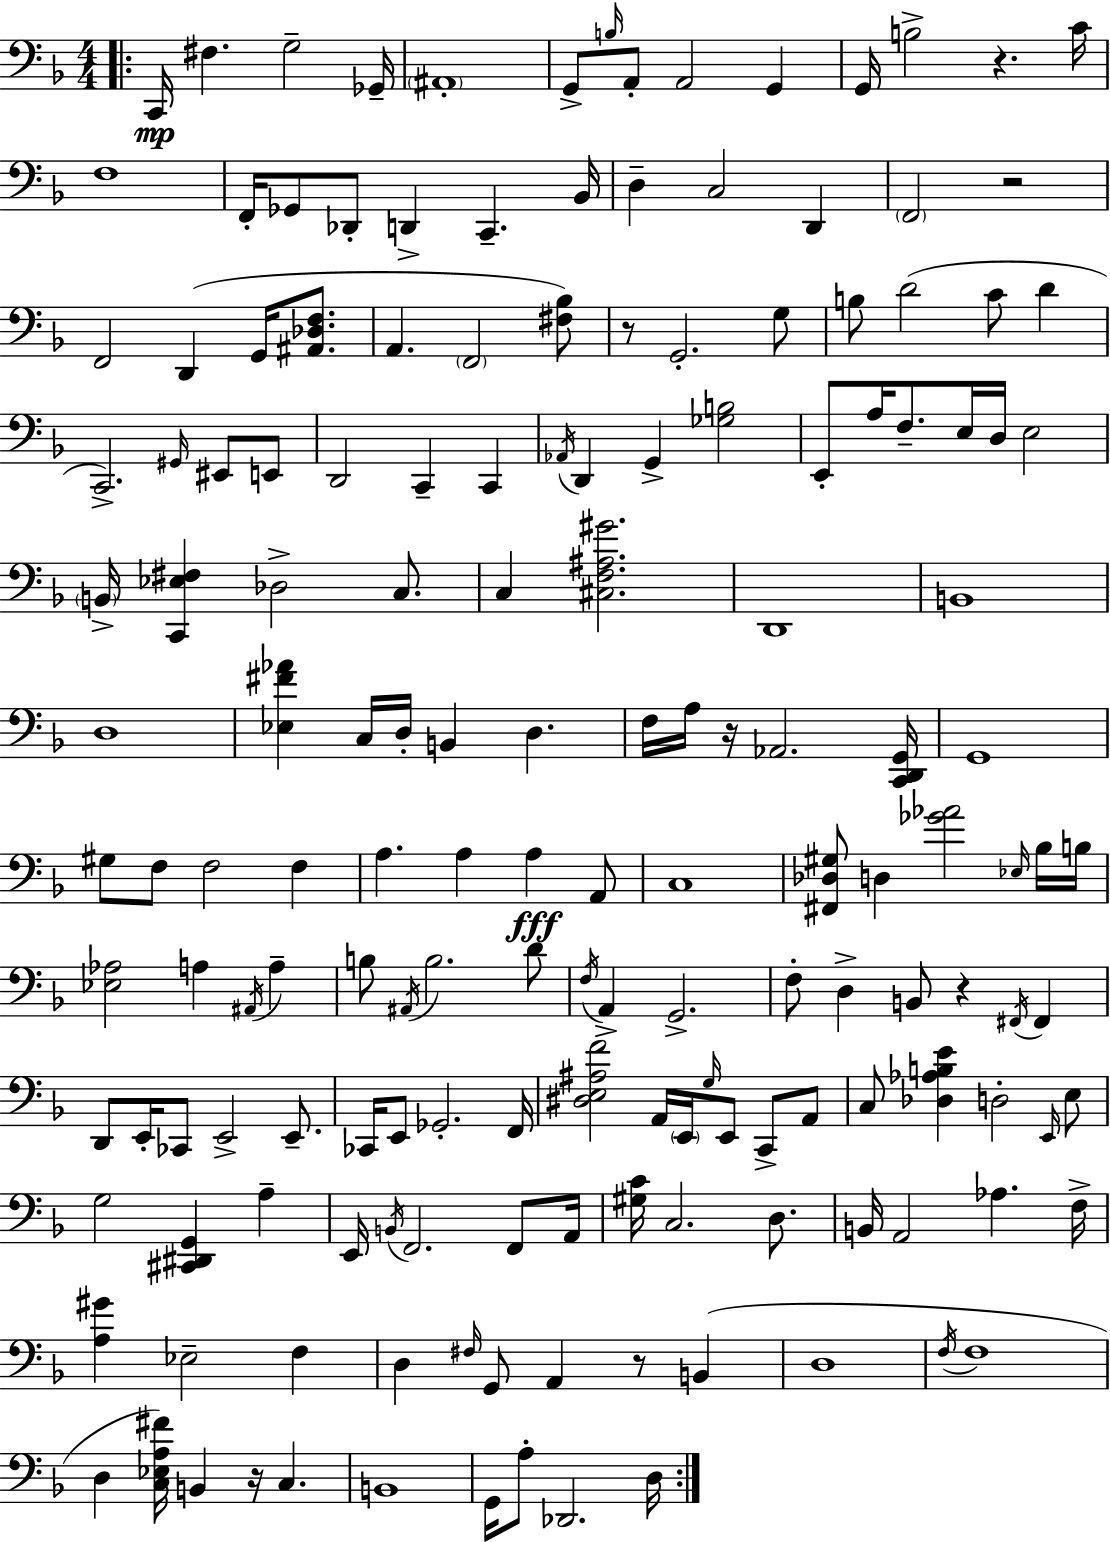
{
  \clef bass
  \numericTimeSignature
  \time 4/4
  \key d \minor
  \repeat volta 2 { \bar ".|:" c,16\mp fis4. g2-- ges,16-- | \parenthesize ais,1-. | g,8-> \grace { b16 } a,8-. a,2 g,4 | g,16 b2-> r4. c'16 | \break f1 | f,16-. ges,8 des,8-. d,4-> c,4.-- bes,16 | d4-- c2 d,4 | \parenthesize f,2 r2 | \break f,2 d,4( g,16 <ais, des f>8. | a,4. \parenthesize f,2 <fis bes>8) | r8 g,2.-. g8 | b8 d'2( c'8 d'4 | \break c,2.->) \grace { gis,16 } eis,8 e,8 | d,2 c,4-- c,4 | \acciaccatura { aes,16 } d,4 g,4-> <ges b>2 | e,8-. a16 f8.-- e16 d16 e2 | \break \parenthesize b,16-> <c, ees fis>4 des2-> c8. | c4 <cis f ais gis'>2. | d,1 | b,1 | \break d1 | <ees fis' aes'>4 c16 d16-. b,4 d4. | f16 a16 r16 aes,2. <c, d, g,>16 | g,1 | \break gis8 f8 f2 f4 | a4. a4 a4\fff a,8 | c1 | <fis, des gis>8 d4 <ges' aes'>2 \grace { ees16 } bes16 b16 | \break <ees aes>2 a4 \acciaccatura { ais,16 } a4-- | b8 \acciaccatura { ais,16 } b2. d'8 | \acciaccatura { f16 } a,4-> g,2.-> | f8-. d4-> b,8 r4 \acciaccatura { fis,16 } fis,4 | \break d,8 e,16-. ces,8 e,2-> e,8.-- | ces,16 e,8 ges,2.-. f,16 | <dis e ais f'>2 a,16 \parenthesize e,16 \grace { g16 } e,8 c,8-> a,8 | c8 <des aes b e'>4 d2-. \grace { e,16 } e8 | \break g2 <cis, dis, g,>4 a4-- | e,16 \acciaccatura { b,16 } f,2. f,8 a,16 | <gis c'>16 c2. d8. | b,16 a,2 aes4. f16-> | \break <a gis'>4 ees2-- f4 | d4 \grace { fis16 } g,8 a,4 r8 b,4( | d1 | \acciaccatura { f16 } f1 | \break d4 <c ees a fis'>16) b,4 r16 c4. | b,1 | g,16 a8-. des,2. d16 | }
}